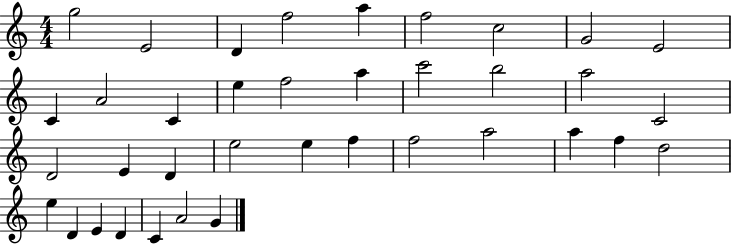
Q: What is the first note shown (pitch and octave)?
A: G5